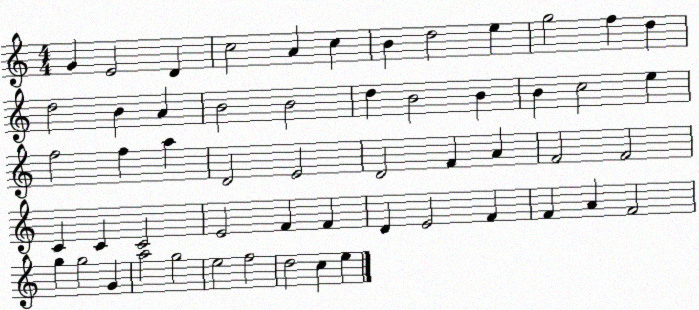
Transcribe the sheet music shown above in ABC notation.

X:1
T:
M:4/4
L:1/8
K:C
G2 E4 D2 | c4 A2 c2 | B2 d4 e2 | g4 f2 d2 |
d4 B2 A2 | B4 B4 | d2 B4 B2 | B2 c4 e2 |
f4 f2 a2 | D4 E4 | D4 F2 A2 | F4 F4 |
C2 C2 C4 | E4 F2 F2 | D2 E4 F2 | F2 A2 F4 |
g2 g4 G2 | a4 g4 | e4 f4 | d4 c2 e2 |]